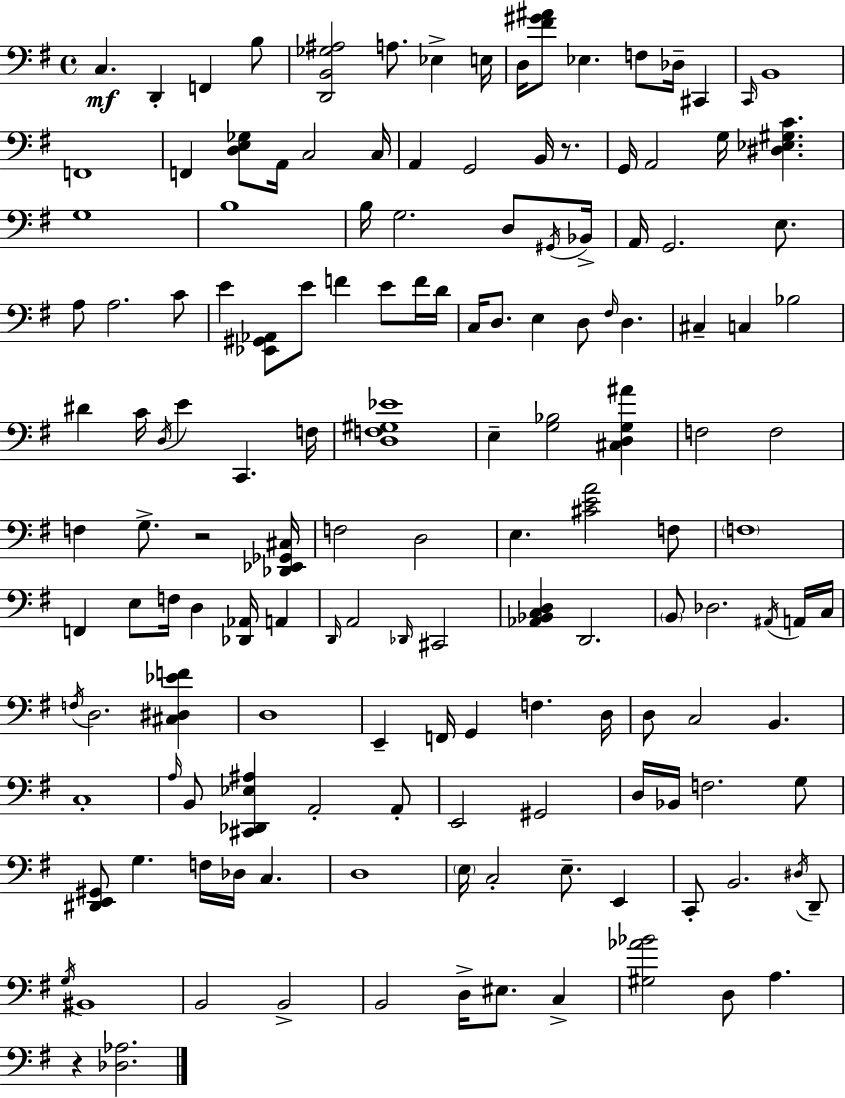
{
  \clef bass
  \time 4/4
  \defaultTimeSignature
  \key e \minor
  c4.\mf d,4-. f,4 b8 | <d, b, ges ais>2 a8. ees4-> e16 | d16 <fis' gis' ais'>8 ees4. f8 des16-- cis,4 | \grace { c,16 } b,1 | \break f,1 | f,4 <d e ges>8 a,16 c2 c16 | a,4 g,2 b,16 r8. | g,16 a,2 g16 <dis ees gis c'>4. | \break g1 | b1 | b16 g2. d8 \acciaccatura { gis,16 } bes,16-> | a,16 g,2. e8. | \break a8 a2. c'8 | e'4 <ees, gis, aes,>8 e'8 f'4 e'8 f'16 d'16 | c16 d8. e4 d8 \grace { fis16 } d4. | cis4-- c4 bes2 | \break dis'4 c'16 \acciaccatura { d16 } e'4 c,4. f16 | <d f gis ees'>1 | e4-- <g bes>2 <cis d g ais'>4 | f2 f2 | \break f4 g8.-> r2 <des, ees, ges, cis>16 | f2 d2 | e4. <cis' e' a'>2 f8 | \parenthesize f1 | \break f,4 e8 f16 d4 <des, aes,>16 a,4 | \grace { d,16 } a,2 \grace { des,16 } cis,2 | <aes, bes, c d>4 d,2. | \parenthesize b,8 des2. \acciaccatura { ais,16 } a,16 c16 | \break \acciaccatura { f16 } d2. <cis dis ees' f'>4 | d1 | e,4-- f,16 g,4 f4. d16 | d8 c2 b,4. | \break c1-. | \grace { a16 } b,8 <cis, des, ees ais>4 a,2-. a,8-. | e,2 gis,2 | d16 bes,16 f2. g8 | \break <dis, e, gis,>8 g4. f16 des16 c4. | d1 | \parenthesize e16 c2-. e8.-- e,4 | c,8-. b,2. \acciaccatura { dis16 } d,8-- | \break \acciaccatura { g16 } bis,1 | b,2 b,2-> | b,2 d16-> eis8. c4-> | <gis aes' bes'>2 d8 a4. | \break r4 <des aes>2. | \bar "|."
}